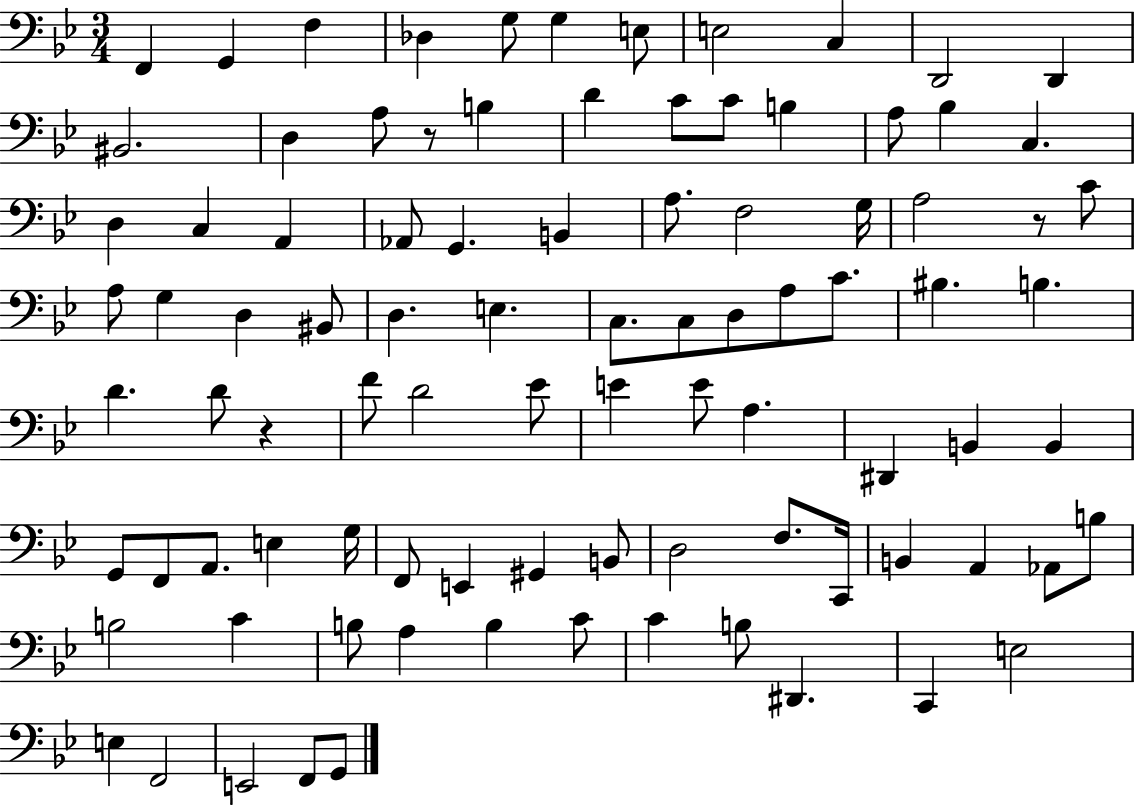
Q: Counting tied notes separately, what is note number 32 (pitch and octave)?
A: A3